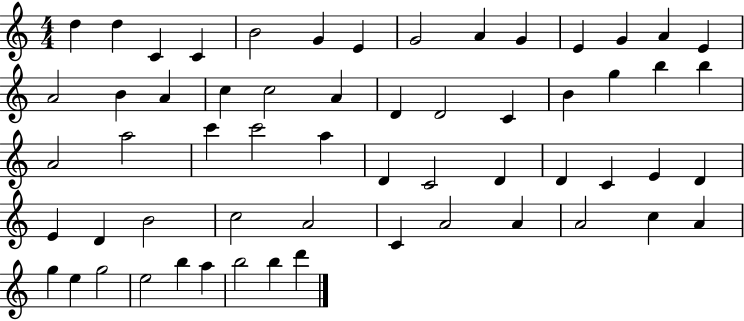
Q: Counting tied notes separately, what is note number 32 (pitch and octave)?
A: A5